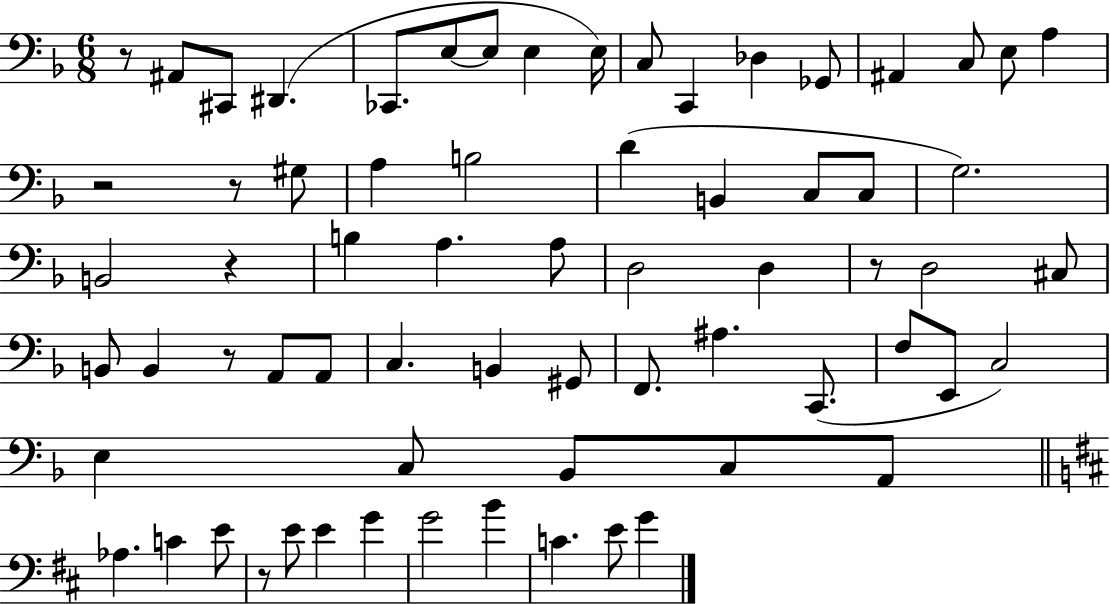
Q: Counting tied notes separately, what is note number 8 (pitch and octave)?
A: E3